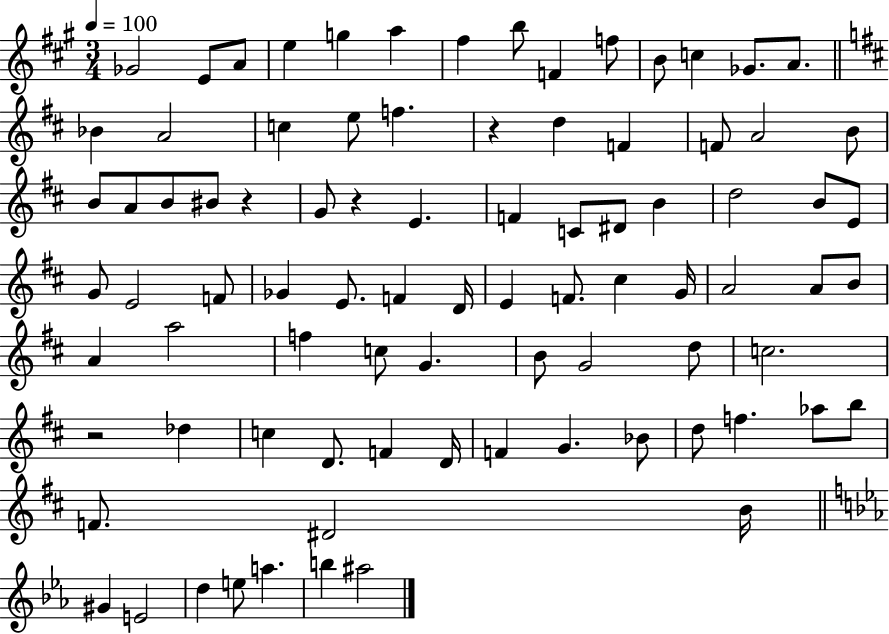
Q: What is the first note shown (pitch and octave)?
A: Gb4